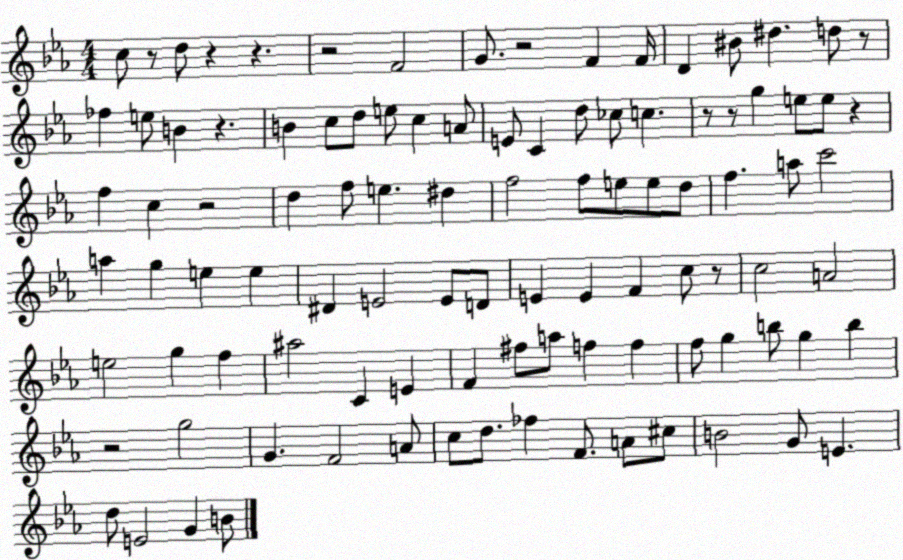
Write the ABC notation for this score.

X:1
T:
M:4/4
L:1/8
K:Eb
c z d z2 z3 | z4 F4 | G3/2 z4 F2 F/2 | D2 ^B ^d3 =d z |
_f2 =e =B2 z3 | =B2 c d =e c2 =A | =E C2 d _c =c3 | z z g2 =e =e z2 |
f2 c2 z4 | d2 f =e3 ^d2 | f4 f =e =e d | f3 =a c'4 |
=a2 g2 =e2 =e2 | ^D2 =E4 =E =D | =E2 =E2 F2 c z | c4 =A4 |
=e4 g2 f2 | ^a4 C2 =E2 | F2 ^f =a =f2 =f2 | f g2 =b g2 =b2 |
z4 g4 | G3 F4 =A | c d3/2 _f2 =F3/2 =A ^c | =B4 G =E3 |
d =E4 G2 =B |]